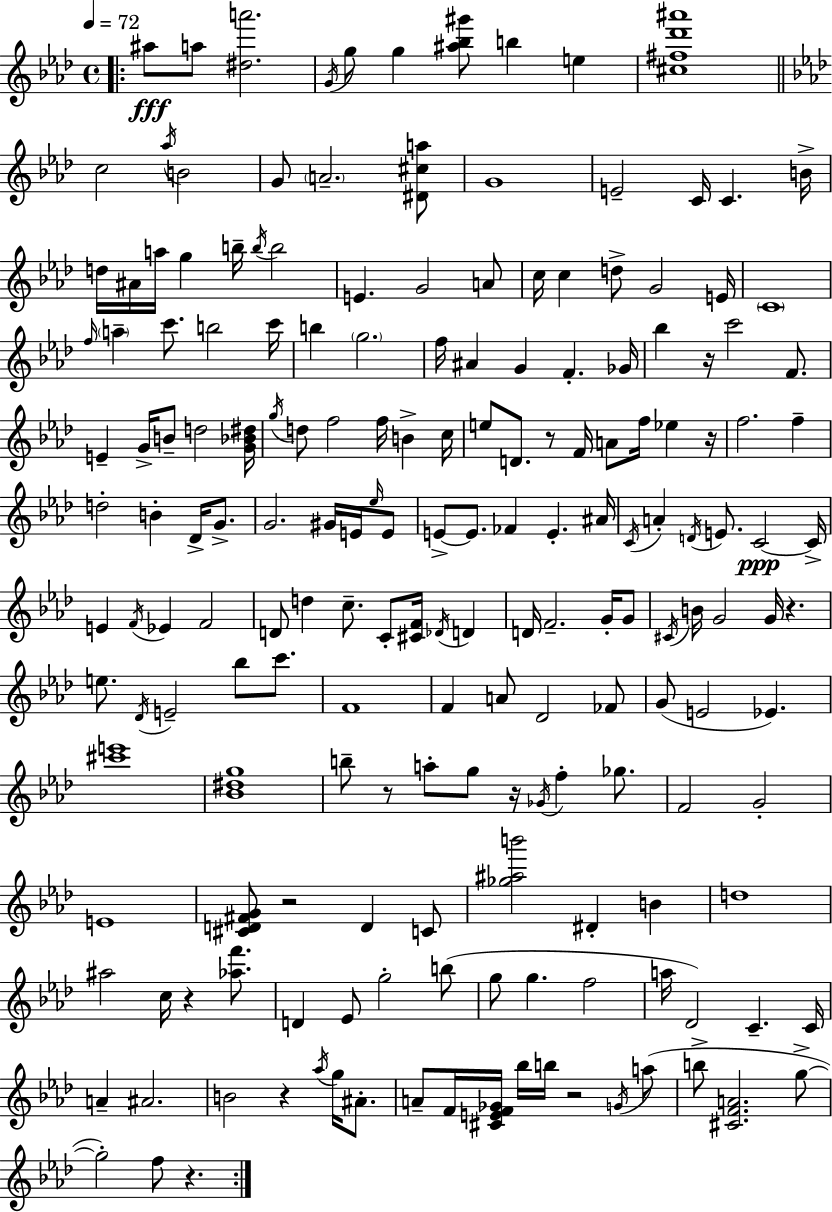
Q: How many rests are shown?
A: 11